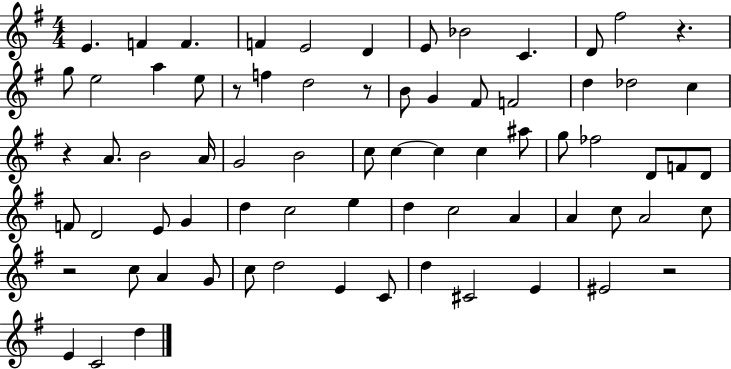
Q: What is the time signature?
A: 4/4